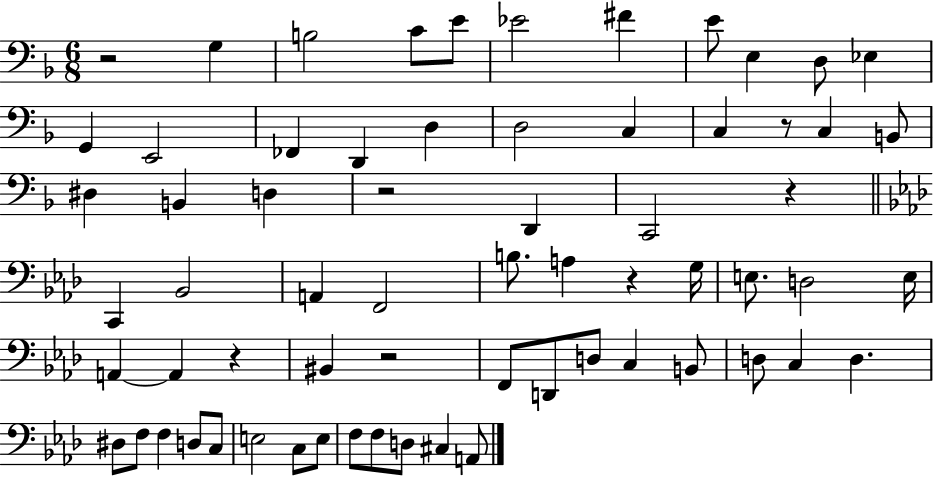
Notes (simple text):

R/h G3/q B3/h C4/e E4/e Eb4/h F#4/q E4/e E3/q D3/e Eb3/q G2/q E2/h Fb2/q D2/q D3/q D3/h C3/q C3/q R/e C3/q B2/e D#3/q B2/q D3/q R/h D2/q C2/h R/q C2/q Bb2/h A2/q F2/h B3/e. A3/q R/q G3/s E3/e. D3/h E3/s A2/q A2/q R/q B#2/q R/h F2/e D2/e D3/e C3/q B2/e D3/e C3/q D3/q. D#3/e F3/e F3/q D3/e C3/e E3/h C3/e E3/e F3/e F3/e D3/e C#3/q A2/e